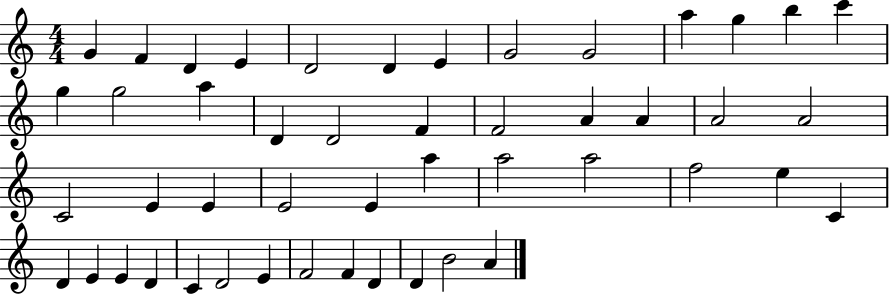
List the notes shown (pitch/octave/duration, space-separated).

G4/q F4/q D4/q E4/q D4/h D4/q E4/q G4/h G4/h A5/q G5/q B5/q C6/q G5/q G5/h A5/q D4/q D4/h F4/q F4/h A4/q A4/q A4/h A4/h C4/h E4/q E4/q E4/h E4/q A5/q A5/h A5/h F5/h E5/q C4/q D4/q E4/q E4/q D4/q C4/q D4/h E4/q F4/h F4/q D4/q D4/q B4/h A4/q